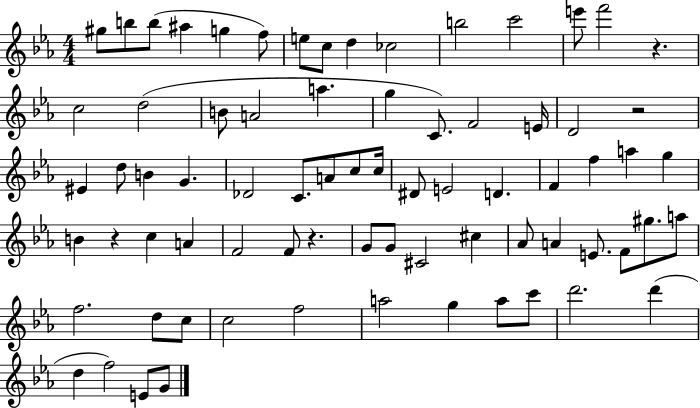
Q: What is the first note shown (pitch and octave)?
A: G#5